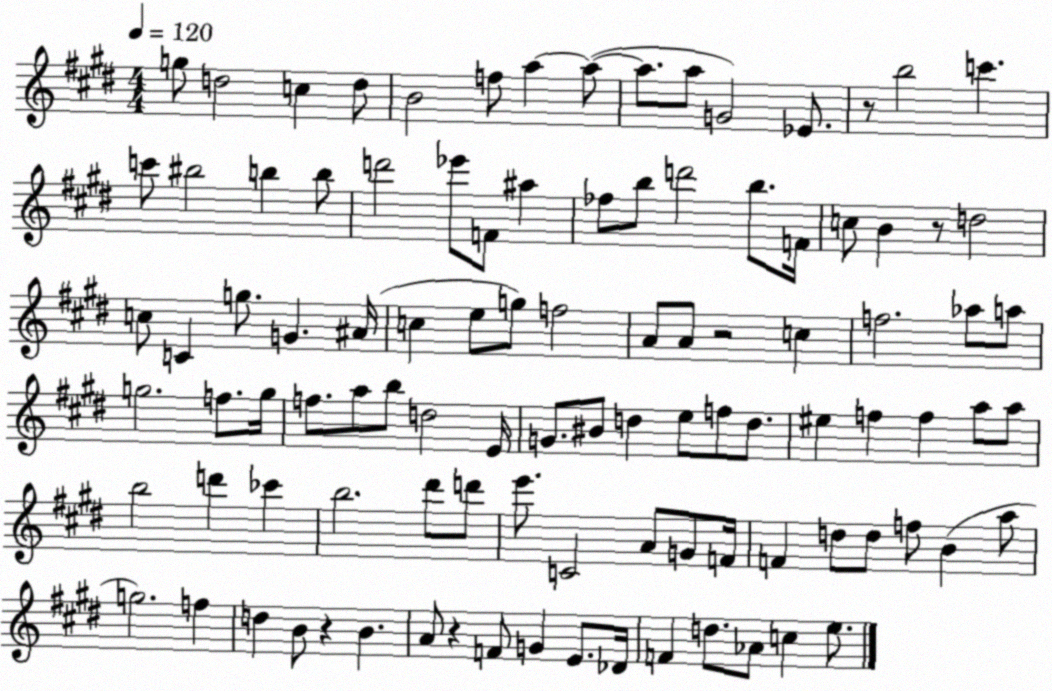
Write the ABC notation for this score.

X:1
T:
M:4/4
L:1/8
Q:1/4=120
K:E
=g =d4 =c2 =d | B4 =f a2- (a- | a3/2 a =G4) _E3/2 | z b4 =c'3 |
=c' ^b4 =b2 =b | =d'4 _e' =F ^a2 | _f b =d'4 b3/2 =F/2 | =c B2 z =d4 |
=c =C2 =g3/2 =G3 (^A/2 | =c2 e =g) =f4 | A A z4 =c2 | =f6 _a =a |
=g6 =f3/2 =g/2 | =f3/2 a b =d4 E/2 | =G3/2 ^B =d2 e =f =d3/2 | ^e2 =f2 =f2 a a |
b4 =d'2 _c'2 | b6 d' =d' | e'3/2 =C4 A =G =F/2 | =F2 =d =d =f (B2 a |
=g6) =f2 | =d2 B z2 B3 | A z2 =F =G2 E3/2 _D/2 | =F2 =d3/2 _A =c2 e3/2 |]